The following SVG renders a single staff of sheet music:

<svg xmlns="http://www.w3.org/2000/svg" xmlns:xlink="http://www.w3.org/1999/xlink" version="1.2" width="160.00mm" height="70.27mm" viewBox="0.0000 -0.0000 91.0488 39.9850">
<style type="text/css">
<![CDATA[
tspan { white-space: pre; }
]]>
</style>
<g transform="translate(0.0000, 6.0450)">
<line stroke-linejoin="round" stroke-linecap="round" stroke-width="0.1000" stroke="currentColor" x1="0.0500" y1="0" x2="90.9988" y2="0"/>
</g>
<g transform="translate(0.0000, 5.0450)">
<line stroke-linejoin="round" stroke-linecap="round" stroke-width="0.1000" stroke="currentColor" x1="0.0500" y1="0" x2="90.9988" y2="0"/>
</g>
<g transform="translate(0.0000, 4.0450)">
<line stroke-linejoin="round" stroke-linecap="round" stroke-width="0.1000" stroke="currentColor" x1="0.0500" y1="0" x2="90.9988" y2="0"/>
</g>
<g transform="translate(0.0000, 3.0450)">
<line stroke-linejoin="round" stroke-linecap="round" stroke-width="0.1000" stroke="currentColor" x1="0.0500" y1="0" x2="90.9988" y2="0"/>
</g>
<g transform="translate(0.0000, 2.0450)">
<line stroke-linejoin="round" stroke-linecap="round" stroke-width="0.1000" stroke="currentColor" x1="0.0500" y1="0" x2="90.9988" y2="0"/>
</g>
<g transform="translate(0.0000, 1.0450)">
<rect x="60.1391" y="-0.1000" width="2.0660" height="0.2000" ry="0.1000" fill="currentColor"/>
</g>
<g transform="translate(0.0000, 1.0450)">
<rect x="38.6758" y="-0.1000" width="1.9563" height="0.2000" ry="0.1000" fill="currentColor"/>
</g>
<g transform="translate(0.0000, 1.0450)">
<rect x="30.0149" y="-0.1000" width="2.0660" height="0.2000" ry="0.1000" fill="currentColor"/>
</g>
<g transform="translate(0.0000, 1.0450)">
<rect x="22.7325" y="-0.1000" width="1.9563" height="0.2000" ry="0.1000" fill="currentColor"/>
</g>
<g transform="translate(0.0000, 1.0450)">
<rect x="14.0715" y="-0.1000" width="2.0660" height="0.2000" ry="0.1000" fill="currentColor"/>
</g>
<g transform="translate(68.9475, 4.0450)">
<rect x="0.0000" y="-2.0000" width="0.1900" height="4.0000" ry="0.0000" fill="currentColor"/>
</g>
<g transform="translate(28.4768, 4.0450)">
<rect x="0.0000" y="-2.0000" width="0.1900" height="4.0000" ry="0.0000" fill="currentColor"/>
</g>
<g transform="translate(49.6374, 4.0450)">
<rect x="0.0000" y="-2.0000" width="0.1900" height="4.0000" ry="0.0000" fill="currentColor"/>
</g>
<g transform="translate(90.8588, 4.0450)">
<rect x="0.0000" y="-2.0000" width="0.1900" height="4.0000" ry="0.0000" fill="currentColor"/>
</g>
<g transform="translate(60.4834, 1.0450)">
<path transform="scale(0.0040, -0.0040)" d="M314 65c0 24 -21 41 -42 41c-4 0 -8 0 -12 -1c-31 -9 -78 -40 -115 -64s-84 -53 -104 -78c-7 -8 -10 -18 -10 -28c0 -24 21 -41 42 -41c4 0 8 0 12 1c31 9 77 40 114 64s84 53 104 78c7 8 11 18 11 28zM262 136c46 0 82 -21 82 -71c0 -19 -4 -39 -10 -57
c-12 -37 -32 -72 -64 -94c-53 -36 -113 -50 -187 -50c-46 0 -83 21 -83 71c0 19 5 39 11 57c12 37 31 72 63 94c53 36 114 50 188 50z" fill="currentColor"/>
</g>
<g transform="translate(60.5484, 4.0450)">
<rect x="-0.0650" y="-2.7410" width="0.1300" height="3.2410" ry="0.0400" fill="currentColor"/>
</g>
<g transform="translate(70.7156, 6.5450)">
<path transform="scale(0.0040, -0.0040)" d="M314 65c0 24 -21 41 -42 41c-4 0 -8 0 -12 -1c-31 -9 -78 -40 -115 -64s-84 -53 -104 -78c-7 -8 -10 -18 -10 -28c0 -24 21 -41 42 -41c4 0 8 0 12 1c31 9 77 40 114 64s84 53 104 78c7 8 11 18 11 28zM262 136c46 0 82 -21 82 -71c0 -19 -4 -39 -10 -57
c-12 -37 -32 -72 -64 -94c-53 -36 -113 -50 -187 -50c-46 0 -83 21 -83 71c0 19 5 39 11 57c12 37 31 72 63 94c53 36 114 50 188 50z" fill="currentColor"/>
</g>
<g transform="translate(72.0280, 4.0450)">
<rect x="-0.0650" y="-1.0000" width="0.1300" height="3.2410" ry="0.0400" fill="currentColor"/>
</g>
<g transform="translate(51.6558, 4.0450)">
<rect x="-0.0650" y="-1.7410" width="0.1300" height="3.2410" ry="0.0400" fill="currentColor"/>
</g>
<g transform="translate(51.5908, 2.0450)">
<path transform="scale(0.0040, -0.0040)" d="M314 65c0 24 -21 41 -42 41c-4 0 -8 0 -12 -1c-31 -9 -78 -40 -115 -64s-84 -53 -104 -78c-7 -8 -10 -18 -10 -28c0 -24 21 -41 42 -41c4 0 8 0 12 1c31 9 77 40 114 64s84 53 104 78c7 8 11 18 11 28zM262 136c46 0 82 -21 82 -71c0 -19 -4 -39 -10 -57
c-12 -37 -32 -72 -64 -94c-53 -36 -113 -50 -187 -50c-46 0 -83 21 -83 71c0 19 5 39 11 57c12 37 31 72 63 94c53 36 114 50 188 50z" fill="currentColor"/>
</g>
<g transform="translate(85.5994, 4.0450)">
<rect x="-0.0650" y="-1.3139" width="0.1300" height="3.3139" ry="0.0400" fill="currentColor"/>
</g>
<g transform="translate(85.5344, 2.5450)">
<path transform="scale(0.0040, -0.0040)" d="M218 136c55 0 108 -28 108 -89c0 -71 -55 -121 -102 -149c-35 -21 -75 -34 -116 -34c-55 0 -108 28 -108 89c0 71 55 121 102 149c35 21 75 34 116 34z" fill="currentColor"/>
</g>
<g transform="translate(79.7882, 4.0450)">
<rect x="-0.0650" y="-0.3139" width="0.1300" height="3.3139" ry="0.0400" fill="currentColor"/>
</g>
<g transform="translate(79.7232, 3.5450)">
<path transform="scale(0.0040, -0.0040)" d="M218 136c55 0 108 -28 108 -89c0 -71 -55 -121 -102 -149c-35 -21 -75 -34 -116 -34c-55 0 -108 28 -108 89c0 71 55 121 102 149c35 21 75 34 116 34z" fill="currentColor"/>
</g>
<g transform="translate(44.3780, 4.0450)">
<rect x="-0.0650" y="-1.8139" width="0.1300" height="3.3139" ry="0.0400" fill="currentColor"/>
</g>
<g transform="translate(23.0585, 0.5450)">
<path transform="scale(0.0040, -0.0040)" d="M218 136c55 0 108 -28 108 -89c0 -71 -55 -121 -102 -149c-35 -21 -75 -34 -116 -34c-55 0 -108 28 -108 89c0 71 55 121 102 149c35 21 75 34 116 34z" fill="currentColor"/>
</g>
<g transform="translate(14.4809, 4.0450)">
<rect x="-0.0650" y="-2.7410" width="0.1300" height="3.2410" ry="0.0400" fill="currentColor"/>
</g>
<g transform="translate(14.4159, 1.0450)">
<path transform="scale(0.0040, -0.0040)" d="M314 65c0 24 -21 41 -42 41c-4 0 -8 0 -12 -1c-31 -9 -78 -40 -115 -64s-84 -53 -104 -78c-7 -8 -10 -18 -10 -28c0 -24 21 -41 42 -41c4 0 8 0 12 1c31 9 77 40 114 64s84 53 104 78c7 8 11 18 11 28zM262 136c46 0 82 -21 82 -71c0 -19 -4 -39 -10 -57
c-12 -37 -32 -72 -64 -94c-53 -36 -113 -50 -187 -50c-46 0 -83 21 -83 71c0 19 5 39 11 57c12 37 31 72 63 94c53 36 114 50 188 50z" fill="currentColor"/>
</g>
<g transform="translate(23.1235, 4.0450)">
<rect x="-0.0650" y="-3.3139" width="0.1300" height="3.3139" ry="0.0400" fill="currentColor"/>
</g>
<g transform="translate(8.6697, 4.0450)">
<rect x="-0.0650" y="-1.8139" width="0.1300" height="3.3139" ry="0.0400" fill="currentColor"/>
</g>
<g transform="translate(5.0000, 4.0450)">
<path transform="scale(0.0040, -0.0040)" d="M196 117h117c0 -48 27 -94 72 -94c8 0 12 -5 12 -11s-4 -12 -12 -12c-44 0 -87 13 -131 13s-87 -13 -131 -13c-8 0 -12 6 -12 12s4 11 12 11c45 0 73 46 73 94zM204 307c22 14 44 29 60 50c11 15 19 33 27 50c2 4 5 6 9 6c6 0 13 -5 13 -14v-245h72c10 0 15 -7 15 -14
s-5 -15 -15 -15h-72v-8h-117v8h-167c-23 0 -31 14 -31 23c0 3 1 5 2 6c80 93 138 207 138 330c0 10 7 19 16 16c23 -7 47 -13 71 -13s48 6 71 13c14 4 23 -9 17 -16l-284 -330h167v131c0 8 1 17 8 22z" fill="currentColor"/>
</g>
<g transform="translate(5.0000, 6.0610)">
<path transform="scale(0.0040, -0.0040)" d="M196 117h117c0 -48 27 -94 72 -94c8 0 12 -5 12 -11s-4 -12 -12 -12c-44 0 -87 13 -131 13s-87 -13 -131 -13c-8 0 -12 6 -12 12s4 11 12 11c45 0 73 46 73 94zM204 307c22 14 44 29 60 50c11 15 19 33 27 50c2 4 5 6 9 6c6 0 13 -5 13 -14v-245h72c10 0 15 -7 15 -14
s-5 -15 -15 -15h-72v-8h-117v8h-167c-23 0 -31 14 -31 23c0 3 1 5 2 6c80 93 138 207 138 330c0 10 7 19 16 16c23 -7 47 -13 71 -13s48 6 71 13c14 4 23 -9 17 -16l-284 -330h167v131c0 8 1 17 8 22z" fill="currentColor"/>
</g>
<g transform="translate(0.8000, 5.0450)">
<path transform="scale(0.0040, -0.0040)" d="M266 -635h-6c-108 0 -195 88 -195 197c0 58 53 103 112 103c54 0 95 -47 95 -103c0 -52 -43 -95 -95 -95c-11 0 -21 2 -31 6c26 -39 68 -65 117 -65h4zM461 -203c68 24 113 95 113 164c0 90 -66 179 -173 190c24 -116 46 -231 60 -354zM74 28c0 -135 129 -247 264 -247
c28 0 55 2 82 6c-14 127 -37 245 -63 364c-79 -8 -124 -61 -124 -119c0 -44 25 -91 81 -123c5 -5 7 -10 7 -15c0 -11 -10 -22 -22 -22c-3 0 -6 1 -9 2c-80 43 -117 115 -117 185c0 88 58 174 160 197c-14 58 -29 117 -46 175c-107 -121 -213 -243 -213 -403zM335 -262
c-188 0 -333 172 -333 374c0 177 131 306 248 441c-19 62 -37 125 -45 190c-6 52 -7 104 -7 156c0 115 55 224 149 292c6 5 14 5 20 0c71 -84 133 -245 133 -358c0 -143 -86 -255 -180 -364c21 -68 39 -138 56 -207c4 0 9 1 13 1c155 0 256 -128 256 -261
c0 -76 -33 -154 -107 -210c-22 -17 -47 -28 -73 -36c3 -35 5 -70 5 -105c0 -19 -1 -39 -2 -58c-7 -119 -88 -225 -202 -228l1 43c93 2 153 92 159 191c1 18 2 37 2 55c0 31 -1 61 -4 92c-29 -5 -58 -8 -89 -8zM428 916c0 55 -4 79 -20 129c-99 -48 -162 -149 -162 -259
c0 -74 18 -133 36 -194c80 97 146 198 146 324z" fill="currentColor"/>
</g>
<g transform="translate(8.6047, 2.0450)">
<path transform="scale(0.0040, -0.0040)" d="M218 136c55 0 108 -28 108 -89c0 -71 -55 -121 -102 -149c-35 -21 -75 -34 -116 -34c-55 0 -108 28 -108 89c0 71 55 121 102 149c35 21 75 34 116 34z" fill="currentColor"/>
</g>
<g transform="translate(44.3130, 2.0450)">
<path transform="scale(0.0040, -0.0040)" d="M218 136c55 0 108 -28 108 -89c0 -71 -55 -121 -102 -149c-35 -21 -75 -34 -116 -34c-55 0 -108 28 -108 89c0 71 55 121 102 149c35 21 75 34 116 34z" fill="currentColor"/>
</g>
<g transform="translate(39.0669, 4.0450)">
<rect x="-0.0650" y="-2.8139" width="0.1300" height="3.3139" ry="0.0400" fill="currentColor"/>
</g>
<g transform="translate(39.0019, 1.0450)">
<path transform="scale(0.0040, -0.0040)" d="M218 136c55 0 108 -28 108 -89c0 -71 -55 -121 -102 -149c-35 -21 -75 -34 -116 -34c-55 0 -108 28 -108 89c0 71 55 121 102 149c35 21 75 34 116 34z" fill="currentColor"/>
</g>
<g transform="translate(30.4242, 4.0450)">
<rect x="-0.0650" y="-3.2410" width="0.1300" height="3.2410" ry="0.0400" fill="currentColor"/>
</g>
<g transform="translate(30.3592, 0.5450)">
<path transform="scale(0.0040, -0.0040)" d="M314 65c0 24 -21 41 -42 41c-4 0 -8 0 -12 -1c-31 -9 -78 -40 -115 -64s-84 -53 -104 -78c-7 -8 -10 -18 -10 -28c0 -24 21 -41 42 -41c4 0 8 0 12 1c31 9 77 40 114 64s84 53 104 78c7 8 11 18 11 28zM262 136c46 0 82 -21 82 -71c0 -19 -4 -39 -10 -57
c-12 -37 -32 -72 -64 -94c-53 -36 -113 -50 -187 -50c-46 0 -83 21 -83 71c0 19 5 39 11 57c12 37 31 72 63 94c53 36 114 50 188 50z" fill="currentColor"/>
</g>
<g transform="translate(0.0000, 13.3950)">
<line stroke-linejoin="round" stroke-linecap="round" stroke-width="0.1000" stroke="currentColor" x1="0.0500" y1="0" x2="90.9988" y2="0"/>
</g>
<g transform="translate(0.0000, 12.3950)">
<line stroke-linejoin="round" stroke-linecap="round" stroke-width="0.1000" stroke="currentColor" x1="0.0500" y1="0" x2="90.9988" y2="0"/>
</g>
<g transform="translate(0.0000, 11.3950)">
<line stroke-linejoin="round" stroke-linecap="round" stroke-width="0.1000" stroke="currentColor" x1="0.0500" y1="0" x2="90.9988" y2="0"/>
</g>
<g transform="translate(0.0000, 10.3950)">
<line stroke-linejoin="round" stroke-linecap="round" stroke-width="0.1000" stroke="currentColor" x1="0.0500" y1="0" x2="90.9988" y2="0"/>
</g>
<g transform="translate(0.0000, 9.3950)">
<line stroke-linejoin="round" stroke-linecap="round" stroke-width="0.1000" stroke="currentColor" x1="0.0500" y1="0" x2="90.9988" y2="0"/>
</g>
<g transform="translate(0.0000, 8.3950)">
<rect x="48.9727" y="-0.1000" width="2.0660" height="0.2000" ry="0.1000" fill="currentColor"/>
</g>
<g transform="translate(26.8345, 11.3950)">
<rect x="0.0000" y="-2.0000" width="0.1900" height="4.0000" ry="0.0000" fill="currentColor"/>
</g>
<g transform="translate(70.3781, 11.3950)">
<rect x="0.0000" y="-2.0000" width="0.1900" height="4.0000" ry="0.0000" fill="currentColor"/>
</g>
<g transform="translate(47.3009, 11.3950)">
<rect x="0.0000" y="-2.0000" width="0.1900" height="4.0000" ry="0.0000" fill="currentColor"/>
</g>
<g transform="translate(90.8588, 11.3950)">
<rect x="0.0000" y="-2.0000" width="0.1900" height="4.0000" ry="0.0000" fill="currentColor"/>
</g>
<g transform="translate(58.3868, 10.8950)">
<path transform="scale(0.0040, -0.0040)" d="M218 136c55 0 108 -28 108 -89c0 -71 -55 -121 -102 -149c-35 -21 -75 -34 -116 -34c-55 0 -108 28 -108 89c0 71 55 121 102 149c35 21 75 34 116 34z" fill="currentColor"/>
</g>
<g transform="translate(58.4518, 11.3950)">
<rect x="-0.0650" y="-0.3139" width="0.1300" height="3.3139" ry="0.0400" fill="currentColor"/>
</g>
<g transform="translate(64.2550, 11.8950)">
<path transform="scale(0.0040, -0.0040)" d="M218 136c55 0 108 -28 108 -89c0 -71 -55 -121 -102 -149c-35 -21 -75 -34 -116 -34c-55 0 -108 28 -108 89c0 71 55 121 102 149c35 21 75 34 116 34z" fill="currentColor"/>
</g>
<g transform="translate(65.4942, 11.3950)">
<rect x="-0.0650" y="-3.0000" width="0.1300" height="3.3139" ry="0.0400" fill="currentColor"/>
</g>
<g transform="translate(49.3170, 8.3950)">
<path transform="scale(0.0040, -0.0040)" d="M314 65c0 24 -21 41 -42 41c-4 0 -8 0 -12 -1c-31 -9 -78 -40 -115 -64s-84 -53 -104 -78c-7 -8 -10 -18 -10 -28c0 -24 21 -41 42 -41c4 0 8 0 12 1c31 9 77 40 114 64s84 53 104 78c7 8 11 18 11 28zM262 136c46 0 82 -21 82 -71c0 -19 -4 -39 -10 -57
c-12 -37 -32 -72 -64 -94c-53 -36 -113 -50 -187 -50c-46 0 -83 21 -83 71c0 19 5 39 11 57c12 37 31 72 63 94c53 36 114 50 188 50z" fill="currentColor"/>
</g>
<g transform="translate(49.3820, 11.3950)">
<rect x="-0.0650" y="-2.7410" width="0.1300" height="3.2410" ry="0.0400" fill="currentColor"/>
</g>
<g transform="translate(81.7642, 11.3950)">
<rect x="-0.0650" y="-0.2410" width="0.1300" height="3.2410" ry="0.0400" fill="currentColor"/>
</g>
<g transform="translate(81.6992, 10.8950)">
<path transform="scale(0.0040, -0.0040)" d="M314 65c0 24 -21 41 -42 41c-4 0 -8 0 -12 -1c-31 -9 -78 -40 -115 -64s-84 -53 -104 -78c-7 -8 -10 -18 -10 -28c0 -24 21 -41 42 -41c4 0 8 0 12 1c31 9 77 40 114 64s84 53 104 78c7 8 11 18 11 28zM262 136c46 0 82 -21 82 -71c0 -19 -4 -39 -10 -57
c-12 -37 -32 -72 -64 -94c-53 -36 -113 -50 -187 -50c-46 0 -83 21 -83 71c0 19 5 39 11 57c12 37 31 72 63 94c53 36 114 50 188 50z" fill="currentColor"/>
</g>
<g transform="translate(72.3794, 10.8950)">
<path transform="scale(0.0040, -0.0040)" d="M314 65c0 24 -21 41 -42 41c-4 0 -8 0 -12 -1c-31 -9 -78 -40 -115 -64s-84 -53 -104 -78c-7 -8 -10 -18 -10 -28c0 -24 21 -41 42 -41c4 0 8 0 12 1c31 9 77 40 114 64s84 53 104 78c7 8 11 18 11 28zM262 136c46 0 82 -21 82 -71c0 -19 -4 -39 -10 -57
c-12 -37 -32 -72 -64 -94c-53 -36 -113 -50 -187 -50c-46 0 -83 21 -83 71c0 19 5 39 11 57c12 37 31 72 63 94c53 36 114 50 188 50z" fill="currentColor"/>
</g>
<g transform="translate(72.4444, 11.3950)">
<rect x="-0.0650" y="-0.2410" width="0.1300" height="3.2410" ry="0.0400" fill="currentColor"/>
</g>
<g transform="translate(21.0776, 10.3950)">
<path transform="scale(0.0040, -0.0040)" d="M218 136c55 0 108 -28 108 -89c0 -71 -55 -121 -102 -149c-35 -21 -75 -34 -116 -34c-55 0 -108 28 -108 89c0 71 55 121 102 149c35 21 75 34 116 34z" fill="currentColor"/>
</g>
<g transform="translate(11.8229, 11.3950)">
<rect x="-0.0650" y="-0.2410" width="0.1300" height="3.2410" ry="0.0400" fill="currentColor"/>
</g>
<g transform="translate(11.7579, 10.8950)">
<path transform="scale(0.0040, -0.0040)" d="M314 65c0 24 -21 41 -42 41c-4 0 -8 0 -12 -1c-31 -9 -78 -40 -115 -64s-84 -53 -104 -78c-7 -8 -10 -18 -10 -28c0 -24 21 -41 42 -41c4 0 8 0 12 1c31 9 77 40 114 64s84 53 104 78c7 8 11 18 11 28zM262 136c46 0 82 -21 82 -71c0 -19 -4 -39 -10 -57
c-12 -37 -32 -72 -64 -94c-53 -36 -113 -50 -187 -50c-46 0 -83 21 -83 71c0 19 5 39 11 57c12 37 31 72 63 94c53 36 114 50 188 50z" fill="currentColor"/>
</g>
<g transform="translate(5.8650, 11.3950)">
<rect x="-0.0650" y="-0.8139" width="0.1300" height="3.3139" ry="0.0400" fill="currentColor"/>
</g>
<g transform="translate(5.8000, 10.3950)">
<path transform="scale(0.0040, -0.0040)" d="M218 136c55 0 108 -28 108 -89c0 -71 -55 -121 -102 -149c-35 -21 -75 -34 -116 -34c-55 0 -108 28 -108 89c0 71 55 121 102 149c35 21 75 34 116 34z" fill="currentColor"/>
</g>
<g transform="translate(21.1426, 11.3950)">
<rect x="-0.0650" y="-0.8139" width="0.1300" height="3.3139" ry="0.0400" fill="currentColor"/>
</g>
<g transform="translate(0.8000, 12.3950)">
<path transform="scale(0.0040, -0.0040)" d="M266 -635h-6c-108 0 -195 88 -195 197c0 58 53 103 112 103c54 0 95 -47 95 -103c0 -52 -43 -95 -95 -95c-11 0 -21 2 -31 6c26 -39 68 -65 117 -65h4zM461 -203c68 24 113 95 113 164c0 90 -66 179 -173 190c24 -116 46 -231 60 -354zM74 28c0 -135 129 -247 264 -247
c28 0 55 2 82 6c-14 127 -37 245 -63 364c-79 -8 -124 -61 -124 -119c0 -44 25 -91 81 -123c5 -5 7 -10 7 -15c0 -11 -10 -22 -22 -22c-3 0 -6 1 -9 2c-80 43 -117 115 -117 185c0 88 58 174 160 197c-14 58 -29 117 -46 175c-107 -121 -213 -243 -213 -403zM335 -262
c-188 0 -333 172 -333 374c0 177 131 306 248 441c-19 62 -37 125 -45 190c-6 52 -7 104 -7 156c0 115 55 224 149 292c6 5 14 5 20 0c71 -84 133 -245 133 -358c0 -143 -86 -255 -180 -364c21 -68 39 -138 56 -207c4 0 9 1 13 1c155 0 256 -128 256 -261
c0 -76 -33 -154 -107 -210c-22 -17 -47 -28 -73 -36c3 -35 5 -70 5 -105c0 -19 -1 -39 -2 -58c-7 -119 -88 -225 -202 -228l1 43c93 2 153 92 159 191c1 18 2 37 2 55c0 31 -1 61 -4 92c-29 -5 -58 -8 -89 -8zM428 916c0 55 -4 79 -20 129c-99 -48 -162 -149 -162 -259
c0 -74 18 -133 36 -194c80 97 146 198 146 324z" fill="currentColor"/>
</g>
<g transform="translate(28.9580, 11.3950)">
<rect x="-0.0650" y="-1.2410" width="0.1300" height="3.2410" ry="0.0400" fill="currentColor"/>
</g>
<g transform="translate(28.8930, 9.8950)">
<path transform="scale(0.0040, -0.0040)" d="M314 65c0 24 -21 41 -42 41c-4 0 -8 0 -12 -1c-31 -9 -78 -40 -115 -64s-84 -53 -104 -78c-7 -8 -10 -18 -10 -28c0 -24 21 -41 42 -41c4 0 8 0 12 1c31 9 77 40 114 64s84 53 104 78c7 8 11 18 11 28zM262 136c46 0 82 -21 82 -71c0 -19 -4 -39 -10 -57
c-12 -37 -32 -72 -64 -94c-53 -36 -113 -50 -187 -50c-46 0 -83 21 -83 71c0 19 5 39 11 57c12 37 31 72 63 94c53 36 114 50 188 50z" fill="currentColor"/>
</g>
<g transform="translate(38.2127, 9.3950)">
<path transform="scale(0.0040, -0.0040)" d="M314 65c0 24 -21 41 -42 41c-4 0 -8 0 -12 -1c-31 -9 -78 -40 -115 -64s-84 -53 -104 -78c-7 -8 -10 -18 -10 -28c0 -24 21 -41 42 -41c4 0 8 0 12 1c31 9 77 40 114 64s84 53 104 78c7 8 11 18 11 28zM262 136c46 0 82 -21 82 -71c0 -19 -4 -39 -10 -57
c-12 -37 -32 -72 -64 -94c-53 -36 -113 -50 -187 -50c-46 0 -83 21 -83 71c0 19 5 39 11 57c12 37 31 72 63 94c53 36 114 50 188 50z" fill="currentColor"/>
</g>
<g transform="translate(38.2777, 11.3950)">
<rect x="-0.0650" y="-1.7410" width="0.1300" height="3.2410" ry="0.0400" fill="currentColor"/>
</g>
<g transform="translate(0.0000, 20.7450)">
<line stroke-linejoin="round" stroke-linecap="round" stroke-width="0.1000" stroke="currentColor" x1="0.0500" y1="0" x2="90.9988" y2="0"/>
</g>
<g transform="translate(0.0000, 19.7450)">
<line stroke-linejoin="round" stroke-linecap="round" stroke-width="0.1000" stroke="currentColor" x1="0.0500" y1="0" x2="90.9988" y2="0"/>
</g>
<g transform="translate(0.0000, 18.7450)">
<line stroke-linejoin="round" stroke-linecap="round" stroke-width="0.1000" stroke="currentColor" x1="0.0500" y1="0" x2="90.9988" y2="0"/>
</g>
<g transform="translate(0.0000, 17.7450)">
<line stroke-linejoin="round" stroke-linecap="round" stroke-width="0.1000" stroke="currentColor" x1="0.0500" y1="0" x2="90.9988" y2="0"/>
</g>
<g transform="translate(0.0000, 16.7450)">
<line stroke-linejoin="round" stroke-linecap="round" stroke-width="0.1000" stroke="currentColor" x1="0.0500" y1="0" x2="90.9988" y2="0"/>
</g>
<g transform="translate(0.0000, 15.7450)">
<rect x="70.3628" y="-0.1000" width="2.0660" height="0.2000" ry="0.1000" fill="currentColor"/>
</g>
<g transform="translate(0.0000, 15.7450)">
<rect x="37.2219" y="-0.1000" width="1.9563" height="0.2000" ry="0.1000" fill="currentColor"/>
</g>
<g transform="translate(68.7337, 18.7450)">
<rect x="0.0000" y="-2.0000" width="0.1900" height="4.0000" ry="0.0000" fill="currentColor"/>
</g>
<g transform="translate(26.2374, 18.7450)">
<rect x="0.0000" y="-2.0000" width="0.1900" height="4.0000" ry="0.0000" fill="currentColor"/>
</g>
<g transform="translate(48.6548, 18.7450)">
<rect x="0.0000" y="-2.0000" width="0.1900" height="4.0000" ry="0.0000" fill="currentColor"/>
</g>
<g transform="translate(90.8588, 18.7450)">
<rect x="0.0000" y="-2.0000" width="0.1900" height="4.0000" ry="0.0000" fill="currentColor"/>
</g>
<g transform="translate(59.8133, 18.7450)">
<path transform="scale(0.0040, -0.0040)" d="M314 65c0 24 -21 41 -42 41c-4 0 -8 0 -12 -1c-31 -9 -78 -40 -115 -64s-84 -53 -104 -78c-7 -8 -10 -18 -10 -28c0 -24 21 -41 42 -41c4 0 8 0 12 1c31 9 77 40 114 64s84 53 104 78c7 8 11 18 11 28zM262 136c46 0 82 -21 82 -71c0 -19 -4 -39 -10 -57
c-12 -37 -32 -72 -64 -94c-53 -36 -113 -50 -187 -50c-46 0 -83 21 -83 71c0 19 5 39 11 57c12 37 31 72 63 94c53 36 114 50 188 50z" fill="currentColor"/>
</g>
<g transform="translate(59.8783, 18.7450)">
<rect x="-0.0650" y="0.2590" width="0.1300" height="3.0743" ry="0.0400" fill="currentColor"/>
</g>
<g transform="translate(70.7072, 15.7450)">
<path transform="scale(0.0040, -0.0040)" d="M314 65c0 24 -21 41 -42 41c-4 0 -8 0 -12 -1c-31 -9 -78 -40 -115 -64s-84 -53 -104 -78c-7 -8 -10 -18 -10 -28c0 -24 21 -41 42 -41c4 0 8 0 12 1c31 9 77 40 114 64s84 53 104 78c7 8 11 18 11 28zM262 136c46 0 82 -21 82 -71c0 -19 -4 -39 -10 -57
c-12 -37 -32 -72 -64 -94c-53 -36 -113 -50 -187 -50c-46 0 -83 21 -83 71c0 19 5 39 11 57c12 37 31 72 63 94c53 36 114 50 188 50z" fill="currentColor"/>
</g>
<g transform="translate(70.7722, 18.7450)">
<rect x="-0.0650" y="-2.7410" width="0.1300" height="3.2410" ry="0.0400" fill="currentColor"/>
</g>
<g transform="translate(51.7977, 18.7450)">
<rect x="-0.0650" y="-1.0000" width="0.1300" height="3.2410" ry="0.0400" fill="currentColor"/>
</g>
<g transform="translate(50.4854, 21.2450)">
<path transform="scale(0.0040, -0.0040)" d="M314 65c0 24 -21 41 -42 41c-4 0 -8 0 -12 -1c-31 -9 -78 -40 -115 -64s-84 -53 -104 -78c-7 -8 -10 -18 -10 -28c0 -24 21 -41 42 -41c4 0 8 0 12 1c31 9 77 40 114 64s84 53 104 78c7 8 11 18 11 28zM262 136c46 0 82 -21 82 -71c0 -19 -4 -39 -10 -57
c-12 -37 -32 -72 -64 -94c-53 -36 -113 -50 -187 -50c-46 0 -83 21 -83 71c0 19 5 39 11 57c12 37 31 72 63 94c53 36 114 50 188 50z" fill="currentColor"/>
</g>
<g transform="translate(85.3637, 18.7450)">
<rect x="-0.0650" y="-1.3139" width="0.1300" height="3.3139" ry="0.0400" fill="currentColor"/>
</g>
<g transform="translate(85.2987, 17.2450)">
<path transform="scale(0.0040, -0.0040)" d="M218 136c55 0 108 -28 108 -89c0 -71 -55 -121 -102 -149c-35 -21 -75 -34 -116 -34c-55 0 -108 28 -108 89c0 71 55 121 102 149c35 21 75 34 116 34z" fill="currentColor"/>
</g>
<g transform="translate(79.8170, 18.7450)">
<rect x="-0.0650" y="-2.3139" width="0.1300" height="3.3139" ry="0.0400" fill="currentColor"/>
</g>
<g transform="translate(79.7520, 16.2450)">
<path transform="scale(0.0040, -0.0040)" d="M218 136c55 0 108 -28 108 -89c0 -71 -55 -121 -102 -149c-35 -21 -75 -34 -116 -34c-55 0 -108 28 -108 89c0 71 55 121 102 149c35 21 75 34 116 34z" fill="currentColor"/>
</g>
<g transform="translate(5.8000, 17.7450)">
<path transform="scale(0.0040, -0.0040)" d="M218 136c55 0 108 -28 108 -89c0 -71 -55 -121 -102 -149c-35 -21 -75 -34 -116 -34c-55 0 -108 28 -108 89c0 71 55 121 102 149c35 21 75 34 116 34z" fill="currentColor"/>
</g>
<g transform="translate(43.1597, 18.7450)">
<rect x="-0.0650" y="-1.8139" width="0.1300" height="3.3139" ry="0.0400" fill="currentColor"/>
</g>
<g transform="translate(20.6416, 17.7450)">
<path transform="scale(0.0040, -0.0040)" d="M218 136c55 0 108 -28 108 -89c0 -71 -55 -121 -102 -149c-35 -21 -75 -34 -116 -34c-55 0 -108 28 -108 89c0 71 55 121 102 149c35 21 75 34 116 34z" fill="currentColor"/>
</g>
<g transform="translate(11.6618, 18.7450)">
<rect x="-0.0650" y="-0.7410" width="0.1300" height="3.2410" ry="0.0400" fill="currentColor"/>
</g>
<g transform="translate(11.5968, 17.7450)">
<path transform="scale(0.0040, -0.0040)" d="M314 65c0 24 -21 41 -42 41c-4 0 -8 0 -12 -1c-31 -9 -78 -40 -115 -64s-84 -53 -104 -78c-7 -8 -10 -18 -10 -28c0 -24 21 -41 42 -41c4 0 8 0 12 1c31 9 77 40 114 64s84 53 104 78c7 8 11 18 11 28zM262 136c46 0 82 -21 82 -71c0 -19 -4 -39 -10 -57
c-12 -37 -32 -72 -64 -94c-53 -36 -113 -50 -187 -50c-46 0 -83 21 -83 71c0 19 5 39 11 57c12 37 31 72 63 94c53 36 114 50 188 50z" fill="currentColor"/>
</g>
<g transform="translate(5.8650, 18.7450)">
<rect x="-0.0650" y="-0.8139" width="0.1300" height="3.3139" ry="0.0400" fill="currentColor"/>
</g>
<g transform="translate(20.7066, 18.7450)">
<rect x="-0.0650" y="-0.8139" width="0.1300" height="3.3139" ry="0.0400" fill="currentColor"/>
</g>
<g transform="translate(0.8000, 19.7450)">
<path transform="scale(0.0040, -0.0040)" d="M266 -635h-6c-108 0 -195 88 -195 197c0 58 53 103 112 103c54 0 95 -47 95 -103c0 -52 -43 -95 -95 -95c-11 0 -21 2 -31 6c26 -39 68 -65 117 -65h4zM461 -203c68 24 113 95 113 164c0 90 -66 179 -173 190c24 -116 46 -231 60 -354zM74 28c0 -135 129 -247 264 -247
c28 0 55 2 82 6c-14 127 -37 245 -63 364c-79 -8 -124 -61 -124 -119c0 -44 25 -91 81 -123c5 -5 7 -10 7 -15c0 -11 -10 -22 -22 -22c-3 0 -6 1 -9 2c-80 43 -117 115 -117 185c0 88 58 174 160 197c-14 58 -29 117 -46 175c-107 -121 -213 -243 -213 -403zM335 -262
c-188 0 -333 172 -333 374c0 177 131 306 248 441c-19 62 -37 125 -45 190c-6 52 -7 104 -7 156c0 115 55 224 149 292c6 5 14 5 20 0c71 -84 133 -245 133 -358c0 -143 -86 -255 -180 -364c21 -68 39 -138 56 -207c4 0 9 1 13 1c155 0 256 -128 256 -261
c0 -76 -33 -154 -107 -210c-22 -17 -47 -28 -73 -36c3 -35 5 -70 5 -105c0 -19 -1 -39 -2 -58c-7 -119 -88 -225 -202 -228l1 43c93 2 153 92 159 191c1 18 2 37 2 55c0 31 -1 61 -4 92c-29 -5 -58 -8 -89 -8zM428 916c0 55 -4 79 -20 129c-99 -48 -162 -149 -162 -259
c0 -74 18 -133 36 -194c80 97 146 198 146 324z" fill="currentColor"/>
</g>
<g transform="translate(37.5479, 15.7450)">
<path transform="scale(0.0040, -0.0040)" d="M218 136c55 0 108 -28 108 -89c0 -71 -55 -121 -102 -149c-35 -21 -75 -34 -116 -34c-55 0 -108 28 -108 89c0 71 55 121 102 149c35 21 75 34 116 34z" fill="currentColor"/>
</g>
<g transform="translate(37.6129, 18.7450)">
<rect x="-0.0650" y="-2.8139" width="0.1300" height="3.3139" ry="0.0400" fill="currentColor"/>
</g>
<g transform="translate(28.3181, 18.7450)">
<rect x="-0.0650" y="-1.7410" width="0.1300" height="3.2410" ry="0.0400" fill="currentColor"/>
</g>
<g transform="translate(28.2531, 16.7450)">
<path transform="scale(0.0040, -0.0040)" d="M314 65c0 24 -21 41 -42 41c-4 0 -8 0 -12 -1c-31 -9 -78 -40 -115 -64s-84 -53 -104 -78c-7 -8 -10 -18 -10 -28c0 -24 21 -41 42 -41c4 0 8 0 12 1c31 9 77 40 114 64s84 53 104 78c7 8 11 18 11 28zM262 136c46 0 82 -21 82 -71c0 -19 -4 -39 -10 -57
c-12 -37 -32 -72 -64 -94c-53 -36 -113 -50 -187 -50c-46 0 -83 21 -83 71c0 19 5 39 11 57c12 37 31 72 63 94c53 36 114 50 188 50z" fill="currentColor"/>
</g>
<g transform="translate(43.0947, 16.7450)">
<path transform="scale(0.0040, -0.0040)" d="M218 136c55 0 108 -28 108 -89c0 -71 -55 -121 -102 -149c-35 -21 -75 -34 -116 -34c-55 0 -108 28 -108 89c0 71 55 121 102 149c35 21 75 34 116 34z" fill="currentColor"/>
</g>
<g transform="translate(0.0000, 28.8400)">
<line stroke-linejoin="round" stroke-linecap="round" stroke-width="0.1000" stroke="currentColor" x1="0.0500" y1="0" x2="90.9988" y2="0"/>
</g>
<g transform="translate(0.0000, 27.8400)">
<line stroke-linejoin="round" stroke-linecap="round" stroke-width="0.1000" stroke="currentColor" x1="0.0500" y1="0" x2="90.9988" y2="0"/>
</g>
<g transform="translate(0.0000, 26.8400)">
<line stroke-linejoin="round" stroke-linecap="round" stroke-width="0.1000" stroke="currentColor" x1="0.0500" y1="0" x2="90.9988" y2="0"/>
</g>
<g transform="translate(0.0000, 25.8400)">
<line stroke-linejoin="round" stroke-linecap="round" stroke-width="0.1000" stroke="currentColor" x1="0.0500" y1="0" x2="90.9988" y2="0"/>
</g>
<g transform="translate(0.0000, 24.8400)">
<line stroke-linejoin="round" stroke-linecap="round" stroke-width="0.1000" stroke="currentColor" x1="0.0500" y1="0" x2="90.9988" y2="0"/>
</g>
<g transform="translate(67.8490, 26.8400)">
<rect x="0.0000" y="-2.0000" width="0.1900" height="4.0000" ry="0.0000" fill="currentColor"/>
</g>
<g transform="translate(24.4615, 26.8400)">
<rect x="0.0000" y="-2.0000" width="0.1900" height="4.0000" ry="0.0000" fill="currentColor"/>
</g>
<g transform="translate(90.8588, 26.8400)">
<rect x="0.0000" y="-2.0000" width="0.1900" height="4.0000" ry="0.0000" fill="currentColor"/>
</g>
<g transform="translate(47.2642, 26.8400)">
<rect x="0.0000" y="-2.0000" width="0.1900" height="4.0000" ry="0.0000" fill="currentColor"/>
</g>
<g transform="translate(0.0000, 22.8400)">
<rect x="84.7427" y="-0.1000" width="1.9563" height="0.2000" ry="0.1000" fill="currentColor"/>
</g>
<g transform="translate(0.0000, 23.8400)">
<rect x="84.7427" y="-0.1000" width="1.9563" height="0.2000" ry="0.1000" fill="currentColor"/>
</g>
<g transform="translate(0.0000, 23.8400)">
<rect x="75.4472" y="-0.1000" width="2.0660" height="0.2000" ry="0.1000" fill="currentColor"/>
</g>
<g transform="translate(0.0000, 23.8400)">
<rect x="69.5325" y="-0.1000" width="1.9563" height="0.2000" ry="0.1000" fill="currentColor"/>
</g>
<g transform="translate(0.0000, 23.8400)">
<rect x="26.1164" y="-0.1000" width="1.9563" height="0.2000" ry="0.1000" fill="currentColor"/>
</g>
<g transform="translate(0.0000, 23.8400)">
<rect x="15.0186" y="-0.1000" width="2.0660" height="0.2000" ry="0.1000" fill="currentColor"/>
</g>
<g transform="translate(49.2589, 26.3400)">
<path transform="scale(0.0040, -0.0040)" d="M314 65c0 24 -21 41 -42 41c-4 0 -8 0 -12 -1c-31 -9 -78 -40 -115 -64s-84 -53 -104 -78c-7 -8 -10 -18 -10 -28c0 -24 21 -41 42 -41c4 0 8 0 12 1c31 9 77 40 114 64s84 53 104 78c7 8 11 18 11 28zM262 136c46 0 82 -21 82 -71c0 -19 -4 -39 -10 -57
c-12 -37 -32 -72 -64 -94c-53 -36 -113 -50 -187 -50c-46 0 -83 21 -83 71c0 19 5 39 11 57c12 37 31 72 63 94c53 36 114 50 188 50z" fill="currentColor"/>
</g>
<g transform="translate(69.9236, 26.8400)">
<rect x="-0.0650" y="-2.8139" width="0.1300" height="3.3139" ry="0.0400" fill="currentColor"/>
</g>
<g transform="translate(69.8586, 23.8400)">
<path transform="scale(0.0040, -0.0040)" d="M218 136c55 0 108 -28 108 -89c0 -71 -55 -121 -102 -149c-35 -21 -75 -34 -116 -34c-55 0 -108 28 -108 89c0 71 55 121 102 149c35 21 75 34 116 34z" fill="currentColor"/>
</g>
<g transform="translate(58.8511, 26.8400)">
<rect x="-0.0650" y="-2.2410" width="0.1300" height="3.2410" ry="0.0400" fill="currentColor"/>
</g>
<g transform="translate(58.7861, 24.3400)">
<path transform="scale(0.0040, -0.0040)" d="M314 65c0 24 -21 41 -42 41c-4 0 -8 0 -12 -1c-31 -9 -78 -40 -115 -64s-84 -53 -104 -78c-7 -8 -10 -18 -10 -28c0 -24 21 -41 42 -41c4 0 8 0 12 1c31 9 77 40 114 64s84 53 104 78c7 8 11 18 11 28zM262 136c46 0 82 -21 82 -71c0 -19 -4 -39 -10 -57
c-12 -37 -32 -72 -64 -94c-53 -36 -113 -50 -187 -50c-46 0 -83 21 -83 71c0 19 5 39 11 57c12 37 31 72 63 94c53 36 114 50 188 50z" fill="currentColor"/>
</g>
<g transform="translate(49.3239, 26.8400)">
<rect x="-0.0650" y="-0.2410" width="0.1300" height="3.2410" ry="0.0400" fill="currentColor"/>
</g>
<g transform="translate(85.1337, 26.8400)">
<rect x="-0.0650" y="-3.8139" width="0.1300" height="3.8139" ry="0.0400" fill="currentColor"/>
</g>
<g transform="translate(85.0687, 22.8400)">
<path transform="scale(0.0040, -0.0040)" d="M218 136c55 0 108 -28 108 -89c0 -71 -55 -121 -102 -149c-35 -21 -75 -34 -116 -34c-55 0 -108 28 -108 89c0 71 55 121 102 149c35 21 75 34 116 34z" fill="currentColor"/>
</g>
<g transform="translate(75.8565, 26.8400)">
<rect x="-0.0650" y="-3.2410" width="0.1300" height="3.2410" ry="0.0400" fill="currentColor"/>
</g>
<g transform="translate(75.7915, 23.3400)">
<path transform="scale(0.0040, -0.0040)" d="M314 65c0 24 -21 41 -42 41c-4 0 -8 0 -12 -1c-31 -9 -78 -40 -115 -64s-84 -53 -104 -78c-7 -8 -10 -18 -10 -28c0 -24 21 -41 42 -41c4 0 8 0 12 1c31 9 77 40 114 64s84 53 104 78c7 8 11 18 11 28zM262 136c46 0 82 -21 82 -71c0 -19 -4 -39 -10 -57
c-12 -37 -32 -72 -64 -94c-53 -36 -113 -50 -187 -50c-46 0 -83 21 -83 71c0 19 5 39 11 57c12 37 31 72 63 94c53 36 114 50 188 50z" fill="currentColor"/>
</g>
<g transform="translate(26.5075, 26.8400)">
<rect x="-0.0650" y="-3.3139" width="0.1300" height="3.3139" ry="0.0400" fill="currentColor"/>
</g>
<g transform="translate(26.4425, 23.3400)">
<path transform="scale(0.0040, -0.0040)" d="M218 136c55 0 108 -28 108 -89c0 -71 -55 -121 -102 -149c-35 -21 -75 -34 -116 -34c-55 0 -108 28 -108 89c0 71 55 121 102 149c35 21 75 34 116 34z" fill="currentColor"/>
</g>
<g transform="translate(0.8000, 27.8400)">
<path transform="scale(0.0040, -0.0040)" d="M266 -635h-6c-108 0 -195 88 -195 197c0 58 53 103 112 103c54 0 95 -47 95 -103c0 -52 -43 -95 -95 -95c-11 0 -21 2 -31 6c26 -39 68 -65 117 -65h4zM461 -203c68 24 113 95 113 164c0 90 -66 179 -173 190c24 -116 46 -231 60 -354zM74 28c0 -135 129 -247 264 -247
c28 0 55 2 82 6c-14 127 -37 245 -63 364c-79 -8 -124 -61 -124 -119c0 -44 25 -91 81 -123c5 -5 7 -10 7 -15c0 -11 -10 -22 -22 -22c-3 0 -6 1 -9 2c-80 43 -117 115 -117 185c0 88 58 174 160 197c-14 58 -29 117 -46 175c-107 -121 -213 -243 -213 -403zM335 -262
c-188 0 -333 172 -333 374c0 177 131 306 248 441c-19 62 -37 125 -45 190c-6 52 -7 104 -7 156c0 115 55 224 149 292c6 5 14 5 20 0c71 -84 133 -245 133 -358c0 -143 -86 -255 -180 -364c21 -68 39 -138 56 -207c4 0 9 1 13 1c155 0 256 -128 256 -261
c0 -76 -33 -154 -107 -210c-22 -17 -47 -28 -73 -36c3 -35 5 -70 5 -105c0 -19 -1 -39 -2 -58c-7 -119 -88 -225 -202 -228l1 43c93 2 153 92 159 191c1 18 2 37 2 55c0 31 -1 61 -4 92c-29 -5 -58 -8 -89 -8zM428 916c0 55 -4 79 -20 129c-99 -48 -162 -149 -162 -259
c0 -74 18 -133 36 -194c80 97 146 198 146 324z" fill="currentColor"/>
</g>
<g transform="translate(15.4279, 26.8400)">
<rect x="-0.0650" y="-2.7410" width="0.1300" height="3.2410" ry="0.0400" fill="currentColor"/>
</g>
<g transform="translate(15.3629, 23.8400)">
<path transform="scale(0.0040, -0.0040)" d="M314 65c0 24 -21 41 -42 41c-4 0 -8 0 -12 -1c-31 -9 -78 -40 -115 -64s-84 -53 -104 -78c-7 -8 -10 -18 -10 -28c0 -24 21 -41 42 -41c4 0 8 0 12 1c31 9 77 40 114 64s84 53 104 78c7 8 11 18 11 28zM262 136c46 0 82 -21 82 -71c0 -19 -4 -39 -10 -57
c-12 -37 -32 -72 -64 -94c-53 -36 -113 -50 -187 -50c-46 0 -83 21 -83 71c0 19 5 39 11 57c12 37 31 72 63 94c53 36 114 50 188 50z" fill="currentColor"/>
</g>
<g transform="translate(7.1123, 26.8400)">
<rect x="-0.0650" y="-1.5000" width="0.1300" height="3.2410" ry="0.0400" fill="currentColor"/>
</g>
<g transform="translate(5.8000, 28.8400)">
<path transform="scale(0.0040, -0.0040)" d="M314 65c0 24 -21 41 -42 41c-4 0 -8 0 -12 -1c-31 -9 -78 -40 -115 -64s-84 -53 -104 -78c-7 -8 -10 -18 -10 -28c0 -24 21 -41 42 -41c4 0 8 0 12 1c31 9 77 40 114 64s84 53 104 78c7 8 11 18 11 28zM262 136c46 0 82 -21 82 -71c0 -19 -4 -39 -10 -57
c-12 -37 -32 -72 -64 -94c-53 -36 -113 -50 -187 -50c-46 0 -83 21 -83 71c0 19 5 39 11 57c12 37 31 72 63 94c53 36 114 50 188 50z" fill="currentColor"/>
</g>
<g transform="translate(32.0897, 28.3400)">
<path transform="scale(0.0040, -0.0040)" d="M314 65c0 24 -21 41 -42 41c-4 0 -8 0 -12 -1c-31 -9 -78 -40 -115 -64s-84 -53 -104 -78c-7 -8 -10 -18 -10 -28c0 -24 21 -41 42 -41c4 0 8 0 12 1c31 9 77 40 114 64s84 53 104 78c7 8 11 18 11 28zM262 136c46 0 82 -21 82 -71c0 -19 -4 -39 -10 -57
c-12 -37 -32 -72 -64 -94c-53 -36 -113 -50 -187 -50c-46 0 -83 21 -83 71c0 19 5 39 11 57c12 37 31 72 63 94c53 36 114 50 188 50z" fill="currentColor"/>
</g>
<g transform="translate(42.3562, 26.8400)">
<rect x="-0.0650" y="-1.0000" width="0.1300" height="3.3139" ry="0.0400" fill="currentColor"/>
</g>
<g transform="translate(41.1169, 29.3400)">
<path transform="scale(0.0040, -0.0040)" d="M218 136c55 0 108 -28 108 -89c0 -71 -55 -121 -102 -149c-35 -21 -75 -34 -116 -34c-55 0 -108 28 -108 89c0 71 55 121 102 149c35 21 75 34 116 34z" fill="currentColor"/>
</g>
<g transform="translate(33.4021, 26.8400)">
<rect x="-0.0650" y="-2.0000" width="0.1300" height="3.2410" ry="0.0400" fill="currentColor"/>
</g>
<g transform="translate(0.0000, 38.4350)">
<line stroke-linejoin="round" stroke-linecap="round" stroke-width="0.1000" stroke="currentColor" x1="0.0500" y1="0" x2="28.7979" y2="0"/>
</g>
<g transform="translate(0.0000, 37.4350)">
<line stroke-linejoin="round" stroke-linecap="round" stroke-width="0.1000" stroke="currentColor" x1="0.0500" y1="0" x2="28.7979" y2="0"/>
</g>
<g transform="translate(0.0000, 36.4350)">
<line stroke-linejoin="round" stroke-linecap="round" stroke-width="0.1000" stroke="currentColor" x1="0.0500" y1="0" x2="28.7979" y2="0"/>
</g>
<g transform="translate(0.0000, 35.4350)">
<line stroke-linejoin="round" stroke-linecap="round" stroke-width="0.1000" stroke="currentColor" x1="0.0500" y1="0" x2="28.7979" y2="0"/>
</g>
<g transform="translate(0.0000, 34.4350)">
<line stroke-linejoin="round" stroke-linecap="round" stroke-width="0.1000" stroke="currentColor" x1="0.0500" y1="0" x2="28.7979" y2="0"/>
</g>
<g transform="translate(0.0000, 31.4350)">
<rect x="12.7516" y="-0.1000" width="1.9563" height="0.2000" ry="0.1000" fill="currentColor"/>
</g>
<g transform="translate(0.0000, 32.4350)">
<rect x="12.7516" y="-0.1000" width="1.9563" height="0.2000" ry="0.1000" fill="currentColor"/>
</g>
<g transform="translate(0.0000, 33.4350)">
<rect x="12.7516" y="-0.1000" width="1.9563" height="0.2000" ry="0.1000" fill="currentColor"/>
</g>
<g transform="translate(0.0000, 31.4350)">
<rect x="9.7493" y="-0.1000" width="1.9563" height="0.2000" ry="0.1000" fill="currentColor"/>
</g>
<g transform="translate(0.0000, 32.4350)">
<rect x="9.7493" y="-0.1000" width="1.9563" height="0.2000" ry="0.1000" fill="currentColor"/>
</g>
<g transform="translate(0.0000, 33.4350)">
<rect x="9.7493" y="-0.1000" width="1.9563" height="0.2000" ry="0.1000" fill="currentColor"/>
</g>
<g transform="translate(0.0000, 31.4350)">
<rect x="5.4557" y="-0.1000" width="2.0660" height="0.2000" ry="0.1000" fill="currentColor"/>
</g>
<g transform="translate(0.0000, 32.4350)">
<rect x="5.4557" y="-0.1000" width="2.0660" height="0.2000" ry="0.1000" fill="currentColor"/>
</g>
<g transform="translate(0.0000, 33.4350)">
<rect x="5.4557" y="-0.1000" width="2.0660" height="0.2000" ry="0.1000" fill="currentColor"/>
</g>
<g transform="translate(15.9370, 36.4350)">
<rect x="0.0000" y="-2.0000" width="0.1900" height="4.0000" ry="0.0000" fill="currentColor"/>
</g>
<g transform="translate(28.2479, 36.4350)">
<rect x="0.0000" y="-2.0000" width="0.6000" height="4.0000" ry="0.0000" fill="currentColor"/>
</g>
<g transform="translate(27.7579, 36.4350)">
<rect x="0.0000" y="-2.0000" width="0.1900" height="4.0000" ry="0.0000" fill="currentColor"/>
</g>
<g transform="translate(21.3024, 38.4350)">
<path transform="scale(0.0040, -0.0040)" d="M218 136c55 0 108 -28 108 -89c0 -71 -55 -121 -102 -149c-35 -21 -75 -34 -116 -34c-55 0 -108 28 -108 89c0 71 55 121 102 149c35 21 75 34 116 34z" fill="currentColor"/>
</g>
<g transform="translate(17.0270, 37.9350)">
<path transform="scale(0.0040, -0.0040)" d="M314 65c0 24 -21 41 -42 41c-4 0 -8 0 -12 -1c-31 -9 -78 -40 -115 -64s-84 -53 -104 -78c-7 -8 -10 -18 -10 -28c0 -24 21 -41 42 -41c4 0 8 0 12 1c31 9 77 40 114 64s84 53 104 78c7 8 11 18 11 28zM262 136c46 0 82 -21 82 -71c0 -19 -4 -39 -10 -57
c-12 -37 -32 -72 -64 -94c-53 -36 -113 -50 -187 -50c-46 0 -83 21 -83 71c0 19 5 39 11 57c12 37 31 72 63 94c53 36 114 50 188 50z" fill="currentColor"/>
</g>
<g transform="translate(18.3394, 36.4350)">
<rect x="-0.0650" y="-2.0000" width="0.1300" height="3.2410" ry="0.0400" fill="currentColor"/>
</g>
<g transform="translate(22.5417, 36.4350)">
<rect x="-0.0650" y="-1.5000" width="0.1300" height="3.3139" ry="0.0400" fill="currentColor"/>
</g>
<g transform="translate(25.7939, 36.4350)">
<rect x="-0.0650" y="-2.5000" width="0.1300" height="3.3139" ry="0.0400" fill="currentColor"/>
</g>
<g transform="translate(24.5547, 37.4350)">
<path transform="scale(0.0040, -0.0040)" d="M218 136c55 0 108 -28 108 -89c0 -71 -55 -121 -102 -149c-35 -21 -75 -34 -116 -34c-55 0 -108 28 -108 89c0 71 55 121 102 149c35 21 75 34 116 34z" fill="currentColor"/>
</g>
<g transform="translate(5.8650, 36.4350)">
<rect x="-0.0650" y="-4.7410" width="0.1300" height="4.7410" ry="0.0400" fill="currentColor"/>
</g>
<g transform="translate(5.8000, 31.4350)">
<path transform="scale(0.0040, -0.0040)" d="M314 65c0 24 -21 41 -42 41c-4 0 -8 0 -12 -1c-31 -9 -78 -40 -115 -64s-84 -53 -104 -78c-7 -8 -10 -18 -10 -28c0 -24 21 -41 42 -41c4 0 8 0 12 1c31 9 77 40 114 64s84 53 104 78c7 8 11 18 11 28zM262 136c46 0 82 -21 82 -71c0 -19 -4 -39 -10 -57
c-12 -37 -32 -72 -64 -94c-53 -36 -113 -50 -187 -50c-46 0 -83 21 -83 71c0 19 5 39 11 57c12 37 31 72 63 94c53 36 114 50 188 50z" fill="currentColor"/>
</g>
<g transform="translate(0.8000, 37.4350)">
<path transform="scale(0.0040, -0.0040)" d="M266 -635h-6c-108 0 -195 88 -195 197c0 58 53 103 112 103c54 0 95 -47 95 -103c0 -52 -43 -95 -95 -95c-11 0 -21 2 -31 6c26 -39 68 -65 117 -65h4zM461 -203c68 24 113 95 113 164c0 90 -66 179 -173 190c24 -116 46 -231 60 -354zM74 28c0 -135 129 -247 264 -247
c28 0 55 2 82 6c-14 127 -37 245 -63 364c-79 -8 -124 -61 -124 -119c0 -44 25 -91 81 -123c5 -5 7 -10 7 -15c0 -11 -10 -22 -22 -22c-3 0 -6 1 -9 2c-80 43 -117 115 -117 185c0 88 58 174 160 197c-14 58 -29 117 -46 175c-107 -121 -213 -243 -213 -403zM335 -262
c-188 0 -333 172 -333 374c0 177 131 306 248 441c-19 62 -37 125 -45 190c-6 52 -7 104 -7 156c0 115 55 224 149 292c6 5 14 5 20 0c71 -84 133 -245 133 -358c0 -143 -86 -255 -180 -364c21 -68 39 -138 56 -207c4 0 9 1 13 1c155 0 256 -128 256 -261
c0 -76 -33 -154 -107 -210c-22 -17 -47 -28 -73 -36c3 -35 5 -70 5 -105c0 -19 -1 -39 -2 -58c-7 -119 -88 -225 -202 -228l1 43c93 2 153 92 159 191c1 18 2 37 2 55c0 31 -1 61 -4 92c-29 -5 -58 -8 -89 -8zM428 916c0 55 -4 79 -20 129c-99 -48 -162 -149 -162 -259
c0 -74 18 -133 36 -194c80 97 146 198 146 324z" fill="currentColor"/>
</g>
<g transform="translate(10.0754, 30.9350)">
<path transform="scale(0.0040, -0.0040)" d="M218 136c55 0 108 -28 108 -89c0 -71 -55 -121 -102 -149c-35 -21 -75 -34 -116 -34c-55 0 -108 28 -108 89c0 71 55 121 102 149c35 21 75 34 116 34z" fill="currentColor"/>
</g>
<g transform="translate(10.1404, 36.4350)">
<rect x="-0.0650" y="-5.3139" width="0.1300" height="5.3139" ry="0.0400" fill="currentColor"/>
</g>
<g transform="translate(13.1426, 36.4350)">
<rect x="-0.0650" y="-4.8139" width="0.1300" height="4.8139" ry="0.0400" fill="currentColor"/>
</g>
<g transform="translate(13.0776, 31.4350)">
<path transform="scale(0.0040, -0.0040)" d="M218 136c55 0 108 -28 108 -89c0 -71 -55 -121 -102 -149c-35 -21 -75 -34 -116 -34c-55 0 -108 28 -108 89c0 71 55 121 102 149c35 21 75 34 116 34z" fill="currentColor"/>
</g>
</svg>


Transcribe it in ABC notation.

X:1
T:
M:4/4
L:1/8
K:C
f2 a4 b2 | b4 a2 f2 | f4 a4 | D4 c2 e2 |
d2 c4 d2 | e4 f4 | a4 c2 A2 | c4 c4 |
d2 d4 d2 | f4 a2 f2 | D4 B4 | a4 g2 e2 |
E4 a4 | b2 F4 D2 | c4 g4 | a2 b4 c'2 |
e'4 f'2 e'2 | F4 E2 G2 |]